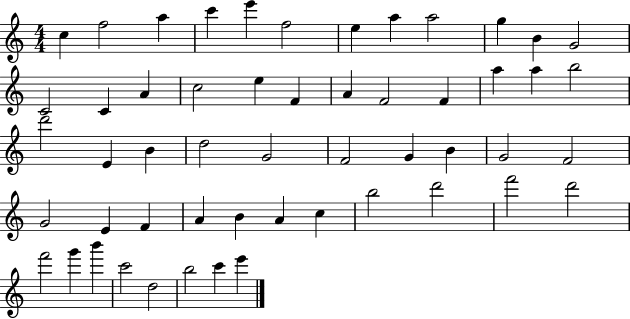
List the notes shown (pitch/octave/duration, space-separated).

C5/q F5/h A5/q C6/q E6/q F5/h E5/q A5/q A5/h G5/q B4/q G4/h C4/h C4/q A4/q C5/h E5/q F4/q A4/q F4/h F4/q A5/q A5/q B5/h D6/h E4/q B4/q D5/h G4/h F4/h G4/q B4/q G4/h F4/h G4/h E4/q F4/q A4/q B4/q A4/q C5/q B5/h D6/h F6/h D6/h F6/h G6/q B6/q C6/h D5/h B5/h C6/q E6/q